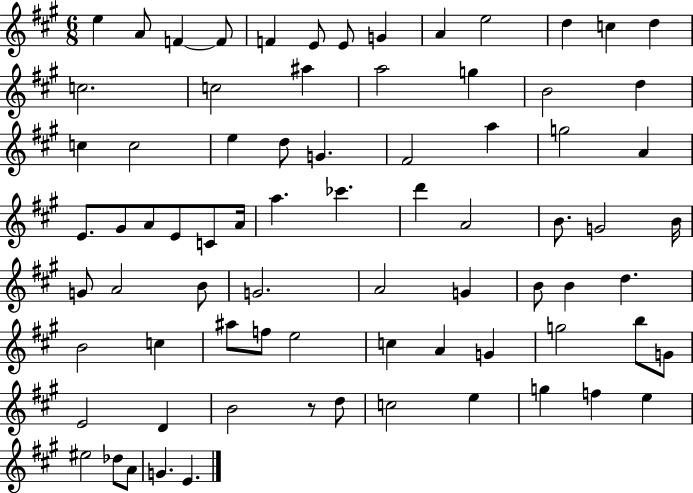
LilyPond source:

{
  \clef treble
  \numericTimeSignature
  \time 6/8
  \key a \major
  e''4 a'8 f'4~ f'8 | f'4 e'8 e'8 g'4 | a'4 e''2 | d''4 c''4 d''4 | \break c''2. | c''2 ais''4 | a''2 g''4 | b'2 d''4 | \break c''4 c''2 | e''4 d''8 g'4. | fis'2 a''4 | g''2 a'4 | \break e'8. gis'8 a'8 e'8 c'8 a'16 | a''4. ces'''4. | d'''4 a'2 | b'8. g'2 b'16 | \break g'8 a'2 b'8 | g'2. | a'2 g'4 | b'8 b'4 d''4. | \break b'2 c''4 | ais''8 f''8 e''2 | c''4 a'4 g'4 | g''2 b''8 g'8 | \break e'2 d'4 | b'2 r8 d''8 | c''2 e''4 | g''4 f''4 e''4 | \break eis''2 des''8 a'8 | g'4. e'4. | \bar "|."
}